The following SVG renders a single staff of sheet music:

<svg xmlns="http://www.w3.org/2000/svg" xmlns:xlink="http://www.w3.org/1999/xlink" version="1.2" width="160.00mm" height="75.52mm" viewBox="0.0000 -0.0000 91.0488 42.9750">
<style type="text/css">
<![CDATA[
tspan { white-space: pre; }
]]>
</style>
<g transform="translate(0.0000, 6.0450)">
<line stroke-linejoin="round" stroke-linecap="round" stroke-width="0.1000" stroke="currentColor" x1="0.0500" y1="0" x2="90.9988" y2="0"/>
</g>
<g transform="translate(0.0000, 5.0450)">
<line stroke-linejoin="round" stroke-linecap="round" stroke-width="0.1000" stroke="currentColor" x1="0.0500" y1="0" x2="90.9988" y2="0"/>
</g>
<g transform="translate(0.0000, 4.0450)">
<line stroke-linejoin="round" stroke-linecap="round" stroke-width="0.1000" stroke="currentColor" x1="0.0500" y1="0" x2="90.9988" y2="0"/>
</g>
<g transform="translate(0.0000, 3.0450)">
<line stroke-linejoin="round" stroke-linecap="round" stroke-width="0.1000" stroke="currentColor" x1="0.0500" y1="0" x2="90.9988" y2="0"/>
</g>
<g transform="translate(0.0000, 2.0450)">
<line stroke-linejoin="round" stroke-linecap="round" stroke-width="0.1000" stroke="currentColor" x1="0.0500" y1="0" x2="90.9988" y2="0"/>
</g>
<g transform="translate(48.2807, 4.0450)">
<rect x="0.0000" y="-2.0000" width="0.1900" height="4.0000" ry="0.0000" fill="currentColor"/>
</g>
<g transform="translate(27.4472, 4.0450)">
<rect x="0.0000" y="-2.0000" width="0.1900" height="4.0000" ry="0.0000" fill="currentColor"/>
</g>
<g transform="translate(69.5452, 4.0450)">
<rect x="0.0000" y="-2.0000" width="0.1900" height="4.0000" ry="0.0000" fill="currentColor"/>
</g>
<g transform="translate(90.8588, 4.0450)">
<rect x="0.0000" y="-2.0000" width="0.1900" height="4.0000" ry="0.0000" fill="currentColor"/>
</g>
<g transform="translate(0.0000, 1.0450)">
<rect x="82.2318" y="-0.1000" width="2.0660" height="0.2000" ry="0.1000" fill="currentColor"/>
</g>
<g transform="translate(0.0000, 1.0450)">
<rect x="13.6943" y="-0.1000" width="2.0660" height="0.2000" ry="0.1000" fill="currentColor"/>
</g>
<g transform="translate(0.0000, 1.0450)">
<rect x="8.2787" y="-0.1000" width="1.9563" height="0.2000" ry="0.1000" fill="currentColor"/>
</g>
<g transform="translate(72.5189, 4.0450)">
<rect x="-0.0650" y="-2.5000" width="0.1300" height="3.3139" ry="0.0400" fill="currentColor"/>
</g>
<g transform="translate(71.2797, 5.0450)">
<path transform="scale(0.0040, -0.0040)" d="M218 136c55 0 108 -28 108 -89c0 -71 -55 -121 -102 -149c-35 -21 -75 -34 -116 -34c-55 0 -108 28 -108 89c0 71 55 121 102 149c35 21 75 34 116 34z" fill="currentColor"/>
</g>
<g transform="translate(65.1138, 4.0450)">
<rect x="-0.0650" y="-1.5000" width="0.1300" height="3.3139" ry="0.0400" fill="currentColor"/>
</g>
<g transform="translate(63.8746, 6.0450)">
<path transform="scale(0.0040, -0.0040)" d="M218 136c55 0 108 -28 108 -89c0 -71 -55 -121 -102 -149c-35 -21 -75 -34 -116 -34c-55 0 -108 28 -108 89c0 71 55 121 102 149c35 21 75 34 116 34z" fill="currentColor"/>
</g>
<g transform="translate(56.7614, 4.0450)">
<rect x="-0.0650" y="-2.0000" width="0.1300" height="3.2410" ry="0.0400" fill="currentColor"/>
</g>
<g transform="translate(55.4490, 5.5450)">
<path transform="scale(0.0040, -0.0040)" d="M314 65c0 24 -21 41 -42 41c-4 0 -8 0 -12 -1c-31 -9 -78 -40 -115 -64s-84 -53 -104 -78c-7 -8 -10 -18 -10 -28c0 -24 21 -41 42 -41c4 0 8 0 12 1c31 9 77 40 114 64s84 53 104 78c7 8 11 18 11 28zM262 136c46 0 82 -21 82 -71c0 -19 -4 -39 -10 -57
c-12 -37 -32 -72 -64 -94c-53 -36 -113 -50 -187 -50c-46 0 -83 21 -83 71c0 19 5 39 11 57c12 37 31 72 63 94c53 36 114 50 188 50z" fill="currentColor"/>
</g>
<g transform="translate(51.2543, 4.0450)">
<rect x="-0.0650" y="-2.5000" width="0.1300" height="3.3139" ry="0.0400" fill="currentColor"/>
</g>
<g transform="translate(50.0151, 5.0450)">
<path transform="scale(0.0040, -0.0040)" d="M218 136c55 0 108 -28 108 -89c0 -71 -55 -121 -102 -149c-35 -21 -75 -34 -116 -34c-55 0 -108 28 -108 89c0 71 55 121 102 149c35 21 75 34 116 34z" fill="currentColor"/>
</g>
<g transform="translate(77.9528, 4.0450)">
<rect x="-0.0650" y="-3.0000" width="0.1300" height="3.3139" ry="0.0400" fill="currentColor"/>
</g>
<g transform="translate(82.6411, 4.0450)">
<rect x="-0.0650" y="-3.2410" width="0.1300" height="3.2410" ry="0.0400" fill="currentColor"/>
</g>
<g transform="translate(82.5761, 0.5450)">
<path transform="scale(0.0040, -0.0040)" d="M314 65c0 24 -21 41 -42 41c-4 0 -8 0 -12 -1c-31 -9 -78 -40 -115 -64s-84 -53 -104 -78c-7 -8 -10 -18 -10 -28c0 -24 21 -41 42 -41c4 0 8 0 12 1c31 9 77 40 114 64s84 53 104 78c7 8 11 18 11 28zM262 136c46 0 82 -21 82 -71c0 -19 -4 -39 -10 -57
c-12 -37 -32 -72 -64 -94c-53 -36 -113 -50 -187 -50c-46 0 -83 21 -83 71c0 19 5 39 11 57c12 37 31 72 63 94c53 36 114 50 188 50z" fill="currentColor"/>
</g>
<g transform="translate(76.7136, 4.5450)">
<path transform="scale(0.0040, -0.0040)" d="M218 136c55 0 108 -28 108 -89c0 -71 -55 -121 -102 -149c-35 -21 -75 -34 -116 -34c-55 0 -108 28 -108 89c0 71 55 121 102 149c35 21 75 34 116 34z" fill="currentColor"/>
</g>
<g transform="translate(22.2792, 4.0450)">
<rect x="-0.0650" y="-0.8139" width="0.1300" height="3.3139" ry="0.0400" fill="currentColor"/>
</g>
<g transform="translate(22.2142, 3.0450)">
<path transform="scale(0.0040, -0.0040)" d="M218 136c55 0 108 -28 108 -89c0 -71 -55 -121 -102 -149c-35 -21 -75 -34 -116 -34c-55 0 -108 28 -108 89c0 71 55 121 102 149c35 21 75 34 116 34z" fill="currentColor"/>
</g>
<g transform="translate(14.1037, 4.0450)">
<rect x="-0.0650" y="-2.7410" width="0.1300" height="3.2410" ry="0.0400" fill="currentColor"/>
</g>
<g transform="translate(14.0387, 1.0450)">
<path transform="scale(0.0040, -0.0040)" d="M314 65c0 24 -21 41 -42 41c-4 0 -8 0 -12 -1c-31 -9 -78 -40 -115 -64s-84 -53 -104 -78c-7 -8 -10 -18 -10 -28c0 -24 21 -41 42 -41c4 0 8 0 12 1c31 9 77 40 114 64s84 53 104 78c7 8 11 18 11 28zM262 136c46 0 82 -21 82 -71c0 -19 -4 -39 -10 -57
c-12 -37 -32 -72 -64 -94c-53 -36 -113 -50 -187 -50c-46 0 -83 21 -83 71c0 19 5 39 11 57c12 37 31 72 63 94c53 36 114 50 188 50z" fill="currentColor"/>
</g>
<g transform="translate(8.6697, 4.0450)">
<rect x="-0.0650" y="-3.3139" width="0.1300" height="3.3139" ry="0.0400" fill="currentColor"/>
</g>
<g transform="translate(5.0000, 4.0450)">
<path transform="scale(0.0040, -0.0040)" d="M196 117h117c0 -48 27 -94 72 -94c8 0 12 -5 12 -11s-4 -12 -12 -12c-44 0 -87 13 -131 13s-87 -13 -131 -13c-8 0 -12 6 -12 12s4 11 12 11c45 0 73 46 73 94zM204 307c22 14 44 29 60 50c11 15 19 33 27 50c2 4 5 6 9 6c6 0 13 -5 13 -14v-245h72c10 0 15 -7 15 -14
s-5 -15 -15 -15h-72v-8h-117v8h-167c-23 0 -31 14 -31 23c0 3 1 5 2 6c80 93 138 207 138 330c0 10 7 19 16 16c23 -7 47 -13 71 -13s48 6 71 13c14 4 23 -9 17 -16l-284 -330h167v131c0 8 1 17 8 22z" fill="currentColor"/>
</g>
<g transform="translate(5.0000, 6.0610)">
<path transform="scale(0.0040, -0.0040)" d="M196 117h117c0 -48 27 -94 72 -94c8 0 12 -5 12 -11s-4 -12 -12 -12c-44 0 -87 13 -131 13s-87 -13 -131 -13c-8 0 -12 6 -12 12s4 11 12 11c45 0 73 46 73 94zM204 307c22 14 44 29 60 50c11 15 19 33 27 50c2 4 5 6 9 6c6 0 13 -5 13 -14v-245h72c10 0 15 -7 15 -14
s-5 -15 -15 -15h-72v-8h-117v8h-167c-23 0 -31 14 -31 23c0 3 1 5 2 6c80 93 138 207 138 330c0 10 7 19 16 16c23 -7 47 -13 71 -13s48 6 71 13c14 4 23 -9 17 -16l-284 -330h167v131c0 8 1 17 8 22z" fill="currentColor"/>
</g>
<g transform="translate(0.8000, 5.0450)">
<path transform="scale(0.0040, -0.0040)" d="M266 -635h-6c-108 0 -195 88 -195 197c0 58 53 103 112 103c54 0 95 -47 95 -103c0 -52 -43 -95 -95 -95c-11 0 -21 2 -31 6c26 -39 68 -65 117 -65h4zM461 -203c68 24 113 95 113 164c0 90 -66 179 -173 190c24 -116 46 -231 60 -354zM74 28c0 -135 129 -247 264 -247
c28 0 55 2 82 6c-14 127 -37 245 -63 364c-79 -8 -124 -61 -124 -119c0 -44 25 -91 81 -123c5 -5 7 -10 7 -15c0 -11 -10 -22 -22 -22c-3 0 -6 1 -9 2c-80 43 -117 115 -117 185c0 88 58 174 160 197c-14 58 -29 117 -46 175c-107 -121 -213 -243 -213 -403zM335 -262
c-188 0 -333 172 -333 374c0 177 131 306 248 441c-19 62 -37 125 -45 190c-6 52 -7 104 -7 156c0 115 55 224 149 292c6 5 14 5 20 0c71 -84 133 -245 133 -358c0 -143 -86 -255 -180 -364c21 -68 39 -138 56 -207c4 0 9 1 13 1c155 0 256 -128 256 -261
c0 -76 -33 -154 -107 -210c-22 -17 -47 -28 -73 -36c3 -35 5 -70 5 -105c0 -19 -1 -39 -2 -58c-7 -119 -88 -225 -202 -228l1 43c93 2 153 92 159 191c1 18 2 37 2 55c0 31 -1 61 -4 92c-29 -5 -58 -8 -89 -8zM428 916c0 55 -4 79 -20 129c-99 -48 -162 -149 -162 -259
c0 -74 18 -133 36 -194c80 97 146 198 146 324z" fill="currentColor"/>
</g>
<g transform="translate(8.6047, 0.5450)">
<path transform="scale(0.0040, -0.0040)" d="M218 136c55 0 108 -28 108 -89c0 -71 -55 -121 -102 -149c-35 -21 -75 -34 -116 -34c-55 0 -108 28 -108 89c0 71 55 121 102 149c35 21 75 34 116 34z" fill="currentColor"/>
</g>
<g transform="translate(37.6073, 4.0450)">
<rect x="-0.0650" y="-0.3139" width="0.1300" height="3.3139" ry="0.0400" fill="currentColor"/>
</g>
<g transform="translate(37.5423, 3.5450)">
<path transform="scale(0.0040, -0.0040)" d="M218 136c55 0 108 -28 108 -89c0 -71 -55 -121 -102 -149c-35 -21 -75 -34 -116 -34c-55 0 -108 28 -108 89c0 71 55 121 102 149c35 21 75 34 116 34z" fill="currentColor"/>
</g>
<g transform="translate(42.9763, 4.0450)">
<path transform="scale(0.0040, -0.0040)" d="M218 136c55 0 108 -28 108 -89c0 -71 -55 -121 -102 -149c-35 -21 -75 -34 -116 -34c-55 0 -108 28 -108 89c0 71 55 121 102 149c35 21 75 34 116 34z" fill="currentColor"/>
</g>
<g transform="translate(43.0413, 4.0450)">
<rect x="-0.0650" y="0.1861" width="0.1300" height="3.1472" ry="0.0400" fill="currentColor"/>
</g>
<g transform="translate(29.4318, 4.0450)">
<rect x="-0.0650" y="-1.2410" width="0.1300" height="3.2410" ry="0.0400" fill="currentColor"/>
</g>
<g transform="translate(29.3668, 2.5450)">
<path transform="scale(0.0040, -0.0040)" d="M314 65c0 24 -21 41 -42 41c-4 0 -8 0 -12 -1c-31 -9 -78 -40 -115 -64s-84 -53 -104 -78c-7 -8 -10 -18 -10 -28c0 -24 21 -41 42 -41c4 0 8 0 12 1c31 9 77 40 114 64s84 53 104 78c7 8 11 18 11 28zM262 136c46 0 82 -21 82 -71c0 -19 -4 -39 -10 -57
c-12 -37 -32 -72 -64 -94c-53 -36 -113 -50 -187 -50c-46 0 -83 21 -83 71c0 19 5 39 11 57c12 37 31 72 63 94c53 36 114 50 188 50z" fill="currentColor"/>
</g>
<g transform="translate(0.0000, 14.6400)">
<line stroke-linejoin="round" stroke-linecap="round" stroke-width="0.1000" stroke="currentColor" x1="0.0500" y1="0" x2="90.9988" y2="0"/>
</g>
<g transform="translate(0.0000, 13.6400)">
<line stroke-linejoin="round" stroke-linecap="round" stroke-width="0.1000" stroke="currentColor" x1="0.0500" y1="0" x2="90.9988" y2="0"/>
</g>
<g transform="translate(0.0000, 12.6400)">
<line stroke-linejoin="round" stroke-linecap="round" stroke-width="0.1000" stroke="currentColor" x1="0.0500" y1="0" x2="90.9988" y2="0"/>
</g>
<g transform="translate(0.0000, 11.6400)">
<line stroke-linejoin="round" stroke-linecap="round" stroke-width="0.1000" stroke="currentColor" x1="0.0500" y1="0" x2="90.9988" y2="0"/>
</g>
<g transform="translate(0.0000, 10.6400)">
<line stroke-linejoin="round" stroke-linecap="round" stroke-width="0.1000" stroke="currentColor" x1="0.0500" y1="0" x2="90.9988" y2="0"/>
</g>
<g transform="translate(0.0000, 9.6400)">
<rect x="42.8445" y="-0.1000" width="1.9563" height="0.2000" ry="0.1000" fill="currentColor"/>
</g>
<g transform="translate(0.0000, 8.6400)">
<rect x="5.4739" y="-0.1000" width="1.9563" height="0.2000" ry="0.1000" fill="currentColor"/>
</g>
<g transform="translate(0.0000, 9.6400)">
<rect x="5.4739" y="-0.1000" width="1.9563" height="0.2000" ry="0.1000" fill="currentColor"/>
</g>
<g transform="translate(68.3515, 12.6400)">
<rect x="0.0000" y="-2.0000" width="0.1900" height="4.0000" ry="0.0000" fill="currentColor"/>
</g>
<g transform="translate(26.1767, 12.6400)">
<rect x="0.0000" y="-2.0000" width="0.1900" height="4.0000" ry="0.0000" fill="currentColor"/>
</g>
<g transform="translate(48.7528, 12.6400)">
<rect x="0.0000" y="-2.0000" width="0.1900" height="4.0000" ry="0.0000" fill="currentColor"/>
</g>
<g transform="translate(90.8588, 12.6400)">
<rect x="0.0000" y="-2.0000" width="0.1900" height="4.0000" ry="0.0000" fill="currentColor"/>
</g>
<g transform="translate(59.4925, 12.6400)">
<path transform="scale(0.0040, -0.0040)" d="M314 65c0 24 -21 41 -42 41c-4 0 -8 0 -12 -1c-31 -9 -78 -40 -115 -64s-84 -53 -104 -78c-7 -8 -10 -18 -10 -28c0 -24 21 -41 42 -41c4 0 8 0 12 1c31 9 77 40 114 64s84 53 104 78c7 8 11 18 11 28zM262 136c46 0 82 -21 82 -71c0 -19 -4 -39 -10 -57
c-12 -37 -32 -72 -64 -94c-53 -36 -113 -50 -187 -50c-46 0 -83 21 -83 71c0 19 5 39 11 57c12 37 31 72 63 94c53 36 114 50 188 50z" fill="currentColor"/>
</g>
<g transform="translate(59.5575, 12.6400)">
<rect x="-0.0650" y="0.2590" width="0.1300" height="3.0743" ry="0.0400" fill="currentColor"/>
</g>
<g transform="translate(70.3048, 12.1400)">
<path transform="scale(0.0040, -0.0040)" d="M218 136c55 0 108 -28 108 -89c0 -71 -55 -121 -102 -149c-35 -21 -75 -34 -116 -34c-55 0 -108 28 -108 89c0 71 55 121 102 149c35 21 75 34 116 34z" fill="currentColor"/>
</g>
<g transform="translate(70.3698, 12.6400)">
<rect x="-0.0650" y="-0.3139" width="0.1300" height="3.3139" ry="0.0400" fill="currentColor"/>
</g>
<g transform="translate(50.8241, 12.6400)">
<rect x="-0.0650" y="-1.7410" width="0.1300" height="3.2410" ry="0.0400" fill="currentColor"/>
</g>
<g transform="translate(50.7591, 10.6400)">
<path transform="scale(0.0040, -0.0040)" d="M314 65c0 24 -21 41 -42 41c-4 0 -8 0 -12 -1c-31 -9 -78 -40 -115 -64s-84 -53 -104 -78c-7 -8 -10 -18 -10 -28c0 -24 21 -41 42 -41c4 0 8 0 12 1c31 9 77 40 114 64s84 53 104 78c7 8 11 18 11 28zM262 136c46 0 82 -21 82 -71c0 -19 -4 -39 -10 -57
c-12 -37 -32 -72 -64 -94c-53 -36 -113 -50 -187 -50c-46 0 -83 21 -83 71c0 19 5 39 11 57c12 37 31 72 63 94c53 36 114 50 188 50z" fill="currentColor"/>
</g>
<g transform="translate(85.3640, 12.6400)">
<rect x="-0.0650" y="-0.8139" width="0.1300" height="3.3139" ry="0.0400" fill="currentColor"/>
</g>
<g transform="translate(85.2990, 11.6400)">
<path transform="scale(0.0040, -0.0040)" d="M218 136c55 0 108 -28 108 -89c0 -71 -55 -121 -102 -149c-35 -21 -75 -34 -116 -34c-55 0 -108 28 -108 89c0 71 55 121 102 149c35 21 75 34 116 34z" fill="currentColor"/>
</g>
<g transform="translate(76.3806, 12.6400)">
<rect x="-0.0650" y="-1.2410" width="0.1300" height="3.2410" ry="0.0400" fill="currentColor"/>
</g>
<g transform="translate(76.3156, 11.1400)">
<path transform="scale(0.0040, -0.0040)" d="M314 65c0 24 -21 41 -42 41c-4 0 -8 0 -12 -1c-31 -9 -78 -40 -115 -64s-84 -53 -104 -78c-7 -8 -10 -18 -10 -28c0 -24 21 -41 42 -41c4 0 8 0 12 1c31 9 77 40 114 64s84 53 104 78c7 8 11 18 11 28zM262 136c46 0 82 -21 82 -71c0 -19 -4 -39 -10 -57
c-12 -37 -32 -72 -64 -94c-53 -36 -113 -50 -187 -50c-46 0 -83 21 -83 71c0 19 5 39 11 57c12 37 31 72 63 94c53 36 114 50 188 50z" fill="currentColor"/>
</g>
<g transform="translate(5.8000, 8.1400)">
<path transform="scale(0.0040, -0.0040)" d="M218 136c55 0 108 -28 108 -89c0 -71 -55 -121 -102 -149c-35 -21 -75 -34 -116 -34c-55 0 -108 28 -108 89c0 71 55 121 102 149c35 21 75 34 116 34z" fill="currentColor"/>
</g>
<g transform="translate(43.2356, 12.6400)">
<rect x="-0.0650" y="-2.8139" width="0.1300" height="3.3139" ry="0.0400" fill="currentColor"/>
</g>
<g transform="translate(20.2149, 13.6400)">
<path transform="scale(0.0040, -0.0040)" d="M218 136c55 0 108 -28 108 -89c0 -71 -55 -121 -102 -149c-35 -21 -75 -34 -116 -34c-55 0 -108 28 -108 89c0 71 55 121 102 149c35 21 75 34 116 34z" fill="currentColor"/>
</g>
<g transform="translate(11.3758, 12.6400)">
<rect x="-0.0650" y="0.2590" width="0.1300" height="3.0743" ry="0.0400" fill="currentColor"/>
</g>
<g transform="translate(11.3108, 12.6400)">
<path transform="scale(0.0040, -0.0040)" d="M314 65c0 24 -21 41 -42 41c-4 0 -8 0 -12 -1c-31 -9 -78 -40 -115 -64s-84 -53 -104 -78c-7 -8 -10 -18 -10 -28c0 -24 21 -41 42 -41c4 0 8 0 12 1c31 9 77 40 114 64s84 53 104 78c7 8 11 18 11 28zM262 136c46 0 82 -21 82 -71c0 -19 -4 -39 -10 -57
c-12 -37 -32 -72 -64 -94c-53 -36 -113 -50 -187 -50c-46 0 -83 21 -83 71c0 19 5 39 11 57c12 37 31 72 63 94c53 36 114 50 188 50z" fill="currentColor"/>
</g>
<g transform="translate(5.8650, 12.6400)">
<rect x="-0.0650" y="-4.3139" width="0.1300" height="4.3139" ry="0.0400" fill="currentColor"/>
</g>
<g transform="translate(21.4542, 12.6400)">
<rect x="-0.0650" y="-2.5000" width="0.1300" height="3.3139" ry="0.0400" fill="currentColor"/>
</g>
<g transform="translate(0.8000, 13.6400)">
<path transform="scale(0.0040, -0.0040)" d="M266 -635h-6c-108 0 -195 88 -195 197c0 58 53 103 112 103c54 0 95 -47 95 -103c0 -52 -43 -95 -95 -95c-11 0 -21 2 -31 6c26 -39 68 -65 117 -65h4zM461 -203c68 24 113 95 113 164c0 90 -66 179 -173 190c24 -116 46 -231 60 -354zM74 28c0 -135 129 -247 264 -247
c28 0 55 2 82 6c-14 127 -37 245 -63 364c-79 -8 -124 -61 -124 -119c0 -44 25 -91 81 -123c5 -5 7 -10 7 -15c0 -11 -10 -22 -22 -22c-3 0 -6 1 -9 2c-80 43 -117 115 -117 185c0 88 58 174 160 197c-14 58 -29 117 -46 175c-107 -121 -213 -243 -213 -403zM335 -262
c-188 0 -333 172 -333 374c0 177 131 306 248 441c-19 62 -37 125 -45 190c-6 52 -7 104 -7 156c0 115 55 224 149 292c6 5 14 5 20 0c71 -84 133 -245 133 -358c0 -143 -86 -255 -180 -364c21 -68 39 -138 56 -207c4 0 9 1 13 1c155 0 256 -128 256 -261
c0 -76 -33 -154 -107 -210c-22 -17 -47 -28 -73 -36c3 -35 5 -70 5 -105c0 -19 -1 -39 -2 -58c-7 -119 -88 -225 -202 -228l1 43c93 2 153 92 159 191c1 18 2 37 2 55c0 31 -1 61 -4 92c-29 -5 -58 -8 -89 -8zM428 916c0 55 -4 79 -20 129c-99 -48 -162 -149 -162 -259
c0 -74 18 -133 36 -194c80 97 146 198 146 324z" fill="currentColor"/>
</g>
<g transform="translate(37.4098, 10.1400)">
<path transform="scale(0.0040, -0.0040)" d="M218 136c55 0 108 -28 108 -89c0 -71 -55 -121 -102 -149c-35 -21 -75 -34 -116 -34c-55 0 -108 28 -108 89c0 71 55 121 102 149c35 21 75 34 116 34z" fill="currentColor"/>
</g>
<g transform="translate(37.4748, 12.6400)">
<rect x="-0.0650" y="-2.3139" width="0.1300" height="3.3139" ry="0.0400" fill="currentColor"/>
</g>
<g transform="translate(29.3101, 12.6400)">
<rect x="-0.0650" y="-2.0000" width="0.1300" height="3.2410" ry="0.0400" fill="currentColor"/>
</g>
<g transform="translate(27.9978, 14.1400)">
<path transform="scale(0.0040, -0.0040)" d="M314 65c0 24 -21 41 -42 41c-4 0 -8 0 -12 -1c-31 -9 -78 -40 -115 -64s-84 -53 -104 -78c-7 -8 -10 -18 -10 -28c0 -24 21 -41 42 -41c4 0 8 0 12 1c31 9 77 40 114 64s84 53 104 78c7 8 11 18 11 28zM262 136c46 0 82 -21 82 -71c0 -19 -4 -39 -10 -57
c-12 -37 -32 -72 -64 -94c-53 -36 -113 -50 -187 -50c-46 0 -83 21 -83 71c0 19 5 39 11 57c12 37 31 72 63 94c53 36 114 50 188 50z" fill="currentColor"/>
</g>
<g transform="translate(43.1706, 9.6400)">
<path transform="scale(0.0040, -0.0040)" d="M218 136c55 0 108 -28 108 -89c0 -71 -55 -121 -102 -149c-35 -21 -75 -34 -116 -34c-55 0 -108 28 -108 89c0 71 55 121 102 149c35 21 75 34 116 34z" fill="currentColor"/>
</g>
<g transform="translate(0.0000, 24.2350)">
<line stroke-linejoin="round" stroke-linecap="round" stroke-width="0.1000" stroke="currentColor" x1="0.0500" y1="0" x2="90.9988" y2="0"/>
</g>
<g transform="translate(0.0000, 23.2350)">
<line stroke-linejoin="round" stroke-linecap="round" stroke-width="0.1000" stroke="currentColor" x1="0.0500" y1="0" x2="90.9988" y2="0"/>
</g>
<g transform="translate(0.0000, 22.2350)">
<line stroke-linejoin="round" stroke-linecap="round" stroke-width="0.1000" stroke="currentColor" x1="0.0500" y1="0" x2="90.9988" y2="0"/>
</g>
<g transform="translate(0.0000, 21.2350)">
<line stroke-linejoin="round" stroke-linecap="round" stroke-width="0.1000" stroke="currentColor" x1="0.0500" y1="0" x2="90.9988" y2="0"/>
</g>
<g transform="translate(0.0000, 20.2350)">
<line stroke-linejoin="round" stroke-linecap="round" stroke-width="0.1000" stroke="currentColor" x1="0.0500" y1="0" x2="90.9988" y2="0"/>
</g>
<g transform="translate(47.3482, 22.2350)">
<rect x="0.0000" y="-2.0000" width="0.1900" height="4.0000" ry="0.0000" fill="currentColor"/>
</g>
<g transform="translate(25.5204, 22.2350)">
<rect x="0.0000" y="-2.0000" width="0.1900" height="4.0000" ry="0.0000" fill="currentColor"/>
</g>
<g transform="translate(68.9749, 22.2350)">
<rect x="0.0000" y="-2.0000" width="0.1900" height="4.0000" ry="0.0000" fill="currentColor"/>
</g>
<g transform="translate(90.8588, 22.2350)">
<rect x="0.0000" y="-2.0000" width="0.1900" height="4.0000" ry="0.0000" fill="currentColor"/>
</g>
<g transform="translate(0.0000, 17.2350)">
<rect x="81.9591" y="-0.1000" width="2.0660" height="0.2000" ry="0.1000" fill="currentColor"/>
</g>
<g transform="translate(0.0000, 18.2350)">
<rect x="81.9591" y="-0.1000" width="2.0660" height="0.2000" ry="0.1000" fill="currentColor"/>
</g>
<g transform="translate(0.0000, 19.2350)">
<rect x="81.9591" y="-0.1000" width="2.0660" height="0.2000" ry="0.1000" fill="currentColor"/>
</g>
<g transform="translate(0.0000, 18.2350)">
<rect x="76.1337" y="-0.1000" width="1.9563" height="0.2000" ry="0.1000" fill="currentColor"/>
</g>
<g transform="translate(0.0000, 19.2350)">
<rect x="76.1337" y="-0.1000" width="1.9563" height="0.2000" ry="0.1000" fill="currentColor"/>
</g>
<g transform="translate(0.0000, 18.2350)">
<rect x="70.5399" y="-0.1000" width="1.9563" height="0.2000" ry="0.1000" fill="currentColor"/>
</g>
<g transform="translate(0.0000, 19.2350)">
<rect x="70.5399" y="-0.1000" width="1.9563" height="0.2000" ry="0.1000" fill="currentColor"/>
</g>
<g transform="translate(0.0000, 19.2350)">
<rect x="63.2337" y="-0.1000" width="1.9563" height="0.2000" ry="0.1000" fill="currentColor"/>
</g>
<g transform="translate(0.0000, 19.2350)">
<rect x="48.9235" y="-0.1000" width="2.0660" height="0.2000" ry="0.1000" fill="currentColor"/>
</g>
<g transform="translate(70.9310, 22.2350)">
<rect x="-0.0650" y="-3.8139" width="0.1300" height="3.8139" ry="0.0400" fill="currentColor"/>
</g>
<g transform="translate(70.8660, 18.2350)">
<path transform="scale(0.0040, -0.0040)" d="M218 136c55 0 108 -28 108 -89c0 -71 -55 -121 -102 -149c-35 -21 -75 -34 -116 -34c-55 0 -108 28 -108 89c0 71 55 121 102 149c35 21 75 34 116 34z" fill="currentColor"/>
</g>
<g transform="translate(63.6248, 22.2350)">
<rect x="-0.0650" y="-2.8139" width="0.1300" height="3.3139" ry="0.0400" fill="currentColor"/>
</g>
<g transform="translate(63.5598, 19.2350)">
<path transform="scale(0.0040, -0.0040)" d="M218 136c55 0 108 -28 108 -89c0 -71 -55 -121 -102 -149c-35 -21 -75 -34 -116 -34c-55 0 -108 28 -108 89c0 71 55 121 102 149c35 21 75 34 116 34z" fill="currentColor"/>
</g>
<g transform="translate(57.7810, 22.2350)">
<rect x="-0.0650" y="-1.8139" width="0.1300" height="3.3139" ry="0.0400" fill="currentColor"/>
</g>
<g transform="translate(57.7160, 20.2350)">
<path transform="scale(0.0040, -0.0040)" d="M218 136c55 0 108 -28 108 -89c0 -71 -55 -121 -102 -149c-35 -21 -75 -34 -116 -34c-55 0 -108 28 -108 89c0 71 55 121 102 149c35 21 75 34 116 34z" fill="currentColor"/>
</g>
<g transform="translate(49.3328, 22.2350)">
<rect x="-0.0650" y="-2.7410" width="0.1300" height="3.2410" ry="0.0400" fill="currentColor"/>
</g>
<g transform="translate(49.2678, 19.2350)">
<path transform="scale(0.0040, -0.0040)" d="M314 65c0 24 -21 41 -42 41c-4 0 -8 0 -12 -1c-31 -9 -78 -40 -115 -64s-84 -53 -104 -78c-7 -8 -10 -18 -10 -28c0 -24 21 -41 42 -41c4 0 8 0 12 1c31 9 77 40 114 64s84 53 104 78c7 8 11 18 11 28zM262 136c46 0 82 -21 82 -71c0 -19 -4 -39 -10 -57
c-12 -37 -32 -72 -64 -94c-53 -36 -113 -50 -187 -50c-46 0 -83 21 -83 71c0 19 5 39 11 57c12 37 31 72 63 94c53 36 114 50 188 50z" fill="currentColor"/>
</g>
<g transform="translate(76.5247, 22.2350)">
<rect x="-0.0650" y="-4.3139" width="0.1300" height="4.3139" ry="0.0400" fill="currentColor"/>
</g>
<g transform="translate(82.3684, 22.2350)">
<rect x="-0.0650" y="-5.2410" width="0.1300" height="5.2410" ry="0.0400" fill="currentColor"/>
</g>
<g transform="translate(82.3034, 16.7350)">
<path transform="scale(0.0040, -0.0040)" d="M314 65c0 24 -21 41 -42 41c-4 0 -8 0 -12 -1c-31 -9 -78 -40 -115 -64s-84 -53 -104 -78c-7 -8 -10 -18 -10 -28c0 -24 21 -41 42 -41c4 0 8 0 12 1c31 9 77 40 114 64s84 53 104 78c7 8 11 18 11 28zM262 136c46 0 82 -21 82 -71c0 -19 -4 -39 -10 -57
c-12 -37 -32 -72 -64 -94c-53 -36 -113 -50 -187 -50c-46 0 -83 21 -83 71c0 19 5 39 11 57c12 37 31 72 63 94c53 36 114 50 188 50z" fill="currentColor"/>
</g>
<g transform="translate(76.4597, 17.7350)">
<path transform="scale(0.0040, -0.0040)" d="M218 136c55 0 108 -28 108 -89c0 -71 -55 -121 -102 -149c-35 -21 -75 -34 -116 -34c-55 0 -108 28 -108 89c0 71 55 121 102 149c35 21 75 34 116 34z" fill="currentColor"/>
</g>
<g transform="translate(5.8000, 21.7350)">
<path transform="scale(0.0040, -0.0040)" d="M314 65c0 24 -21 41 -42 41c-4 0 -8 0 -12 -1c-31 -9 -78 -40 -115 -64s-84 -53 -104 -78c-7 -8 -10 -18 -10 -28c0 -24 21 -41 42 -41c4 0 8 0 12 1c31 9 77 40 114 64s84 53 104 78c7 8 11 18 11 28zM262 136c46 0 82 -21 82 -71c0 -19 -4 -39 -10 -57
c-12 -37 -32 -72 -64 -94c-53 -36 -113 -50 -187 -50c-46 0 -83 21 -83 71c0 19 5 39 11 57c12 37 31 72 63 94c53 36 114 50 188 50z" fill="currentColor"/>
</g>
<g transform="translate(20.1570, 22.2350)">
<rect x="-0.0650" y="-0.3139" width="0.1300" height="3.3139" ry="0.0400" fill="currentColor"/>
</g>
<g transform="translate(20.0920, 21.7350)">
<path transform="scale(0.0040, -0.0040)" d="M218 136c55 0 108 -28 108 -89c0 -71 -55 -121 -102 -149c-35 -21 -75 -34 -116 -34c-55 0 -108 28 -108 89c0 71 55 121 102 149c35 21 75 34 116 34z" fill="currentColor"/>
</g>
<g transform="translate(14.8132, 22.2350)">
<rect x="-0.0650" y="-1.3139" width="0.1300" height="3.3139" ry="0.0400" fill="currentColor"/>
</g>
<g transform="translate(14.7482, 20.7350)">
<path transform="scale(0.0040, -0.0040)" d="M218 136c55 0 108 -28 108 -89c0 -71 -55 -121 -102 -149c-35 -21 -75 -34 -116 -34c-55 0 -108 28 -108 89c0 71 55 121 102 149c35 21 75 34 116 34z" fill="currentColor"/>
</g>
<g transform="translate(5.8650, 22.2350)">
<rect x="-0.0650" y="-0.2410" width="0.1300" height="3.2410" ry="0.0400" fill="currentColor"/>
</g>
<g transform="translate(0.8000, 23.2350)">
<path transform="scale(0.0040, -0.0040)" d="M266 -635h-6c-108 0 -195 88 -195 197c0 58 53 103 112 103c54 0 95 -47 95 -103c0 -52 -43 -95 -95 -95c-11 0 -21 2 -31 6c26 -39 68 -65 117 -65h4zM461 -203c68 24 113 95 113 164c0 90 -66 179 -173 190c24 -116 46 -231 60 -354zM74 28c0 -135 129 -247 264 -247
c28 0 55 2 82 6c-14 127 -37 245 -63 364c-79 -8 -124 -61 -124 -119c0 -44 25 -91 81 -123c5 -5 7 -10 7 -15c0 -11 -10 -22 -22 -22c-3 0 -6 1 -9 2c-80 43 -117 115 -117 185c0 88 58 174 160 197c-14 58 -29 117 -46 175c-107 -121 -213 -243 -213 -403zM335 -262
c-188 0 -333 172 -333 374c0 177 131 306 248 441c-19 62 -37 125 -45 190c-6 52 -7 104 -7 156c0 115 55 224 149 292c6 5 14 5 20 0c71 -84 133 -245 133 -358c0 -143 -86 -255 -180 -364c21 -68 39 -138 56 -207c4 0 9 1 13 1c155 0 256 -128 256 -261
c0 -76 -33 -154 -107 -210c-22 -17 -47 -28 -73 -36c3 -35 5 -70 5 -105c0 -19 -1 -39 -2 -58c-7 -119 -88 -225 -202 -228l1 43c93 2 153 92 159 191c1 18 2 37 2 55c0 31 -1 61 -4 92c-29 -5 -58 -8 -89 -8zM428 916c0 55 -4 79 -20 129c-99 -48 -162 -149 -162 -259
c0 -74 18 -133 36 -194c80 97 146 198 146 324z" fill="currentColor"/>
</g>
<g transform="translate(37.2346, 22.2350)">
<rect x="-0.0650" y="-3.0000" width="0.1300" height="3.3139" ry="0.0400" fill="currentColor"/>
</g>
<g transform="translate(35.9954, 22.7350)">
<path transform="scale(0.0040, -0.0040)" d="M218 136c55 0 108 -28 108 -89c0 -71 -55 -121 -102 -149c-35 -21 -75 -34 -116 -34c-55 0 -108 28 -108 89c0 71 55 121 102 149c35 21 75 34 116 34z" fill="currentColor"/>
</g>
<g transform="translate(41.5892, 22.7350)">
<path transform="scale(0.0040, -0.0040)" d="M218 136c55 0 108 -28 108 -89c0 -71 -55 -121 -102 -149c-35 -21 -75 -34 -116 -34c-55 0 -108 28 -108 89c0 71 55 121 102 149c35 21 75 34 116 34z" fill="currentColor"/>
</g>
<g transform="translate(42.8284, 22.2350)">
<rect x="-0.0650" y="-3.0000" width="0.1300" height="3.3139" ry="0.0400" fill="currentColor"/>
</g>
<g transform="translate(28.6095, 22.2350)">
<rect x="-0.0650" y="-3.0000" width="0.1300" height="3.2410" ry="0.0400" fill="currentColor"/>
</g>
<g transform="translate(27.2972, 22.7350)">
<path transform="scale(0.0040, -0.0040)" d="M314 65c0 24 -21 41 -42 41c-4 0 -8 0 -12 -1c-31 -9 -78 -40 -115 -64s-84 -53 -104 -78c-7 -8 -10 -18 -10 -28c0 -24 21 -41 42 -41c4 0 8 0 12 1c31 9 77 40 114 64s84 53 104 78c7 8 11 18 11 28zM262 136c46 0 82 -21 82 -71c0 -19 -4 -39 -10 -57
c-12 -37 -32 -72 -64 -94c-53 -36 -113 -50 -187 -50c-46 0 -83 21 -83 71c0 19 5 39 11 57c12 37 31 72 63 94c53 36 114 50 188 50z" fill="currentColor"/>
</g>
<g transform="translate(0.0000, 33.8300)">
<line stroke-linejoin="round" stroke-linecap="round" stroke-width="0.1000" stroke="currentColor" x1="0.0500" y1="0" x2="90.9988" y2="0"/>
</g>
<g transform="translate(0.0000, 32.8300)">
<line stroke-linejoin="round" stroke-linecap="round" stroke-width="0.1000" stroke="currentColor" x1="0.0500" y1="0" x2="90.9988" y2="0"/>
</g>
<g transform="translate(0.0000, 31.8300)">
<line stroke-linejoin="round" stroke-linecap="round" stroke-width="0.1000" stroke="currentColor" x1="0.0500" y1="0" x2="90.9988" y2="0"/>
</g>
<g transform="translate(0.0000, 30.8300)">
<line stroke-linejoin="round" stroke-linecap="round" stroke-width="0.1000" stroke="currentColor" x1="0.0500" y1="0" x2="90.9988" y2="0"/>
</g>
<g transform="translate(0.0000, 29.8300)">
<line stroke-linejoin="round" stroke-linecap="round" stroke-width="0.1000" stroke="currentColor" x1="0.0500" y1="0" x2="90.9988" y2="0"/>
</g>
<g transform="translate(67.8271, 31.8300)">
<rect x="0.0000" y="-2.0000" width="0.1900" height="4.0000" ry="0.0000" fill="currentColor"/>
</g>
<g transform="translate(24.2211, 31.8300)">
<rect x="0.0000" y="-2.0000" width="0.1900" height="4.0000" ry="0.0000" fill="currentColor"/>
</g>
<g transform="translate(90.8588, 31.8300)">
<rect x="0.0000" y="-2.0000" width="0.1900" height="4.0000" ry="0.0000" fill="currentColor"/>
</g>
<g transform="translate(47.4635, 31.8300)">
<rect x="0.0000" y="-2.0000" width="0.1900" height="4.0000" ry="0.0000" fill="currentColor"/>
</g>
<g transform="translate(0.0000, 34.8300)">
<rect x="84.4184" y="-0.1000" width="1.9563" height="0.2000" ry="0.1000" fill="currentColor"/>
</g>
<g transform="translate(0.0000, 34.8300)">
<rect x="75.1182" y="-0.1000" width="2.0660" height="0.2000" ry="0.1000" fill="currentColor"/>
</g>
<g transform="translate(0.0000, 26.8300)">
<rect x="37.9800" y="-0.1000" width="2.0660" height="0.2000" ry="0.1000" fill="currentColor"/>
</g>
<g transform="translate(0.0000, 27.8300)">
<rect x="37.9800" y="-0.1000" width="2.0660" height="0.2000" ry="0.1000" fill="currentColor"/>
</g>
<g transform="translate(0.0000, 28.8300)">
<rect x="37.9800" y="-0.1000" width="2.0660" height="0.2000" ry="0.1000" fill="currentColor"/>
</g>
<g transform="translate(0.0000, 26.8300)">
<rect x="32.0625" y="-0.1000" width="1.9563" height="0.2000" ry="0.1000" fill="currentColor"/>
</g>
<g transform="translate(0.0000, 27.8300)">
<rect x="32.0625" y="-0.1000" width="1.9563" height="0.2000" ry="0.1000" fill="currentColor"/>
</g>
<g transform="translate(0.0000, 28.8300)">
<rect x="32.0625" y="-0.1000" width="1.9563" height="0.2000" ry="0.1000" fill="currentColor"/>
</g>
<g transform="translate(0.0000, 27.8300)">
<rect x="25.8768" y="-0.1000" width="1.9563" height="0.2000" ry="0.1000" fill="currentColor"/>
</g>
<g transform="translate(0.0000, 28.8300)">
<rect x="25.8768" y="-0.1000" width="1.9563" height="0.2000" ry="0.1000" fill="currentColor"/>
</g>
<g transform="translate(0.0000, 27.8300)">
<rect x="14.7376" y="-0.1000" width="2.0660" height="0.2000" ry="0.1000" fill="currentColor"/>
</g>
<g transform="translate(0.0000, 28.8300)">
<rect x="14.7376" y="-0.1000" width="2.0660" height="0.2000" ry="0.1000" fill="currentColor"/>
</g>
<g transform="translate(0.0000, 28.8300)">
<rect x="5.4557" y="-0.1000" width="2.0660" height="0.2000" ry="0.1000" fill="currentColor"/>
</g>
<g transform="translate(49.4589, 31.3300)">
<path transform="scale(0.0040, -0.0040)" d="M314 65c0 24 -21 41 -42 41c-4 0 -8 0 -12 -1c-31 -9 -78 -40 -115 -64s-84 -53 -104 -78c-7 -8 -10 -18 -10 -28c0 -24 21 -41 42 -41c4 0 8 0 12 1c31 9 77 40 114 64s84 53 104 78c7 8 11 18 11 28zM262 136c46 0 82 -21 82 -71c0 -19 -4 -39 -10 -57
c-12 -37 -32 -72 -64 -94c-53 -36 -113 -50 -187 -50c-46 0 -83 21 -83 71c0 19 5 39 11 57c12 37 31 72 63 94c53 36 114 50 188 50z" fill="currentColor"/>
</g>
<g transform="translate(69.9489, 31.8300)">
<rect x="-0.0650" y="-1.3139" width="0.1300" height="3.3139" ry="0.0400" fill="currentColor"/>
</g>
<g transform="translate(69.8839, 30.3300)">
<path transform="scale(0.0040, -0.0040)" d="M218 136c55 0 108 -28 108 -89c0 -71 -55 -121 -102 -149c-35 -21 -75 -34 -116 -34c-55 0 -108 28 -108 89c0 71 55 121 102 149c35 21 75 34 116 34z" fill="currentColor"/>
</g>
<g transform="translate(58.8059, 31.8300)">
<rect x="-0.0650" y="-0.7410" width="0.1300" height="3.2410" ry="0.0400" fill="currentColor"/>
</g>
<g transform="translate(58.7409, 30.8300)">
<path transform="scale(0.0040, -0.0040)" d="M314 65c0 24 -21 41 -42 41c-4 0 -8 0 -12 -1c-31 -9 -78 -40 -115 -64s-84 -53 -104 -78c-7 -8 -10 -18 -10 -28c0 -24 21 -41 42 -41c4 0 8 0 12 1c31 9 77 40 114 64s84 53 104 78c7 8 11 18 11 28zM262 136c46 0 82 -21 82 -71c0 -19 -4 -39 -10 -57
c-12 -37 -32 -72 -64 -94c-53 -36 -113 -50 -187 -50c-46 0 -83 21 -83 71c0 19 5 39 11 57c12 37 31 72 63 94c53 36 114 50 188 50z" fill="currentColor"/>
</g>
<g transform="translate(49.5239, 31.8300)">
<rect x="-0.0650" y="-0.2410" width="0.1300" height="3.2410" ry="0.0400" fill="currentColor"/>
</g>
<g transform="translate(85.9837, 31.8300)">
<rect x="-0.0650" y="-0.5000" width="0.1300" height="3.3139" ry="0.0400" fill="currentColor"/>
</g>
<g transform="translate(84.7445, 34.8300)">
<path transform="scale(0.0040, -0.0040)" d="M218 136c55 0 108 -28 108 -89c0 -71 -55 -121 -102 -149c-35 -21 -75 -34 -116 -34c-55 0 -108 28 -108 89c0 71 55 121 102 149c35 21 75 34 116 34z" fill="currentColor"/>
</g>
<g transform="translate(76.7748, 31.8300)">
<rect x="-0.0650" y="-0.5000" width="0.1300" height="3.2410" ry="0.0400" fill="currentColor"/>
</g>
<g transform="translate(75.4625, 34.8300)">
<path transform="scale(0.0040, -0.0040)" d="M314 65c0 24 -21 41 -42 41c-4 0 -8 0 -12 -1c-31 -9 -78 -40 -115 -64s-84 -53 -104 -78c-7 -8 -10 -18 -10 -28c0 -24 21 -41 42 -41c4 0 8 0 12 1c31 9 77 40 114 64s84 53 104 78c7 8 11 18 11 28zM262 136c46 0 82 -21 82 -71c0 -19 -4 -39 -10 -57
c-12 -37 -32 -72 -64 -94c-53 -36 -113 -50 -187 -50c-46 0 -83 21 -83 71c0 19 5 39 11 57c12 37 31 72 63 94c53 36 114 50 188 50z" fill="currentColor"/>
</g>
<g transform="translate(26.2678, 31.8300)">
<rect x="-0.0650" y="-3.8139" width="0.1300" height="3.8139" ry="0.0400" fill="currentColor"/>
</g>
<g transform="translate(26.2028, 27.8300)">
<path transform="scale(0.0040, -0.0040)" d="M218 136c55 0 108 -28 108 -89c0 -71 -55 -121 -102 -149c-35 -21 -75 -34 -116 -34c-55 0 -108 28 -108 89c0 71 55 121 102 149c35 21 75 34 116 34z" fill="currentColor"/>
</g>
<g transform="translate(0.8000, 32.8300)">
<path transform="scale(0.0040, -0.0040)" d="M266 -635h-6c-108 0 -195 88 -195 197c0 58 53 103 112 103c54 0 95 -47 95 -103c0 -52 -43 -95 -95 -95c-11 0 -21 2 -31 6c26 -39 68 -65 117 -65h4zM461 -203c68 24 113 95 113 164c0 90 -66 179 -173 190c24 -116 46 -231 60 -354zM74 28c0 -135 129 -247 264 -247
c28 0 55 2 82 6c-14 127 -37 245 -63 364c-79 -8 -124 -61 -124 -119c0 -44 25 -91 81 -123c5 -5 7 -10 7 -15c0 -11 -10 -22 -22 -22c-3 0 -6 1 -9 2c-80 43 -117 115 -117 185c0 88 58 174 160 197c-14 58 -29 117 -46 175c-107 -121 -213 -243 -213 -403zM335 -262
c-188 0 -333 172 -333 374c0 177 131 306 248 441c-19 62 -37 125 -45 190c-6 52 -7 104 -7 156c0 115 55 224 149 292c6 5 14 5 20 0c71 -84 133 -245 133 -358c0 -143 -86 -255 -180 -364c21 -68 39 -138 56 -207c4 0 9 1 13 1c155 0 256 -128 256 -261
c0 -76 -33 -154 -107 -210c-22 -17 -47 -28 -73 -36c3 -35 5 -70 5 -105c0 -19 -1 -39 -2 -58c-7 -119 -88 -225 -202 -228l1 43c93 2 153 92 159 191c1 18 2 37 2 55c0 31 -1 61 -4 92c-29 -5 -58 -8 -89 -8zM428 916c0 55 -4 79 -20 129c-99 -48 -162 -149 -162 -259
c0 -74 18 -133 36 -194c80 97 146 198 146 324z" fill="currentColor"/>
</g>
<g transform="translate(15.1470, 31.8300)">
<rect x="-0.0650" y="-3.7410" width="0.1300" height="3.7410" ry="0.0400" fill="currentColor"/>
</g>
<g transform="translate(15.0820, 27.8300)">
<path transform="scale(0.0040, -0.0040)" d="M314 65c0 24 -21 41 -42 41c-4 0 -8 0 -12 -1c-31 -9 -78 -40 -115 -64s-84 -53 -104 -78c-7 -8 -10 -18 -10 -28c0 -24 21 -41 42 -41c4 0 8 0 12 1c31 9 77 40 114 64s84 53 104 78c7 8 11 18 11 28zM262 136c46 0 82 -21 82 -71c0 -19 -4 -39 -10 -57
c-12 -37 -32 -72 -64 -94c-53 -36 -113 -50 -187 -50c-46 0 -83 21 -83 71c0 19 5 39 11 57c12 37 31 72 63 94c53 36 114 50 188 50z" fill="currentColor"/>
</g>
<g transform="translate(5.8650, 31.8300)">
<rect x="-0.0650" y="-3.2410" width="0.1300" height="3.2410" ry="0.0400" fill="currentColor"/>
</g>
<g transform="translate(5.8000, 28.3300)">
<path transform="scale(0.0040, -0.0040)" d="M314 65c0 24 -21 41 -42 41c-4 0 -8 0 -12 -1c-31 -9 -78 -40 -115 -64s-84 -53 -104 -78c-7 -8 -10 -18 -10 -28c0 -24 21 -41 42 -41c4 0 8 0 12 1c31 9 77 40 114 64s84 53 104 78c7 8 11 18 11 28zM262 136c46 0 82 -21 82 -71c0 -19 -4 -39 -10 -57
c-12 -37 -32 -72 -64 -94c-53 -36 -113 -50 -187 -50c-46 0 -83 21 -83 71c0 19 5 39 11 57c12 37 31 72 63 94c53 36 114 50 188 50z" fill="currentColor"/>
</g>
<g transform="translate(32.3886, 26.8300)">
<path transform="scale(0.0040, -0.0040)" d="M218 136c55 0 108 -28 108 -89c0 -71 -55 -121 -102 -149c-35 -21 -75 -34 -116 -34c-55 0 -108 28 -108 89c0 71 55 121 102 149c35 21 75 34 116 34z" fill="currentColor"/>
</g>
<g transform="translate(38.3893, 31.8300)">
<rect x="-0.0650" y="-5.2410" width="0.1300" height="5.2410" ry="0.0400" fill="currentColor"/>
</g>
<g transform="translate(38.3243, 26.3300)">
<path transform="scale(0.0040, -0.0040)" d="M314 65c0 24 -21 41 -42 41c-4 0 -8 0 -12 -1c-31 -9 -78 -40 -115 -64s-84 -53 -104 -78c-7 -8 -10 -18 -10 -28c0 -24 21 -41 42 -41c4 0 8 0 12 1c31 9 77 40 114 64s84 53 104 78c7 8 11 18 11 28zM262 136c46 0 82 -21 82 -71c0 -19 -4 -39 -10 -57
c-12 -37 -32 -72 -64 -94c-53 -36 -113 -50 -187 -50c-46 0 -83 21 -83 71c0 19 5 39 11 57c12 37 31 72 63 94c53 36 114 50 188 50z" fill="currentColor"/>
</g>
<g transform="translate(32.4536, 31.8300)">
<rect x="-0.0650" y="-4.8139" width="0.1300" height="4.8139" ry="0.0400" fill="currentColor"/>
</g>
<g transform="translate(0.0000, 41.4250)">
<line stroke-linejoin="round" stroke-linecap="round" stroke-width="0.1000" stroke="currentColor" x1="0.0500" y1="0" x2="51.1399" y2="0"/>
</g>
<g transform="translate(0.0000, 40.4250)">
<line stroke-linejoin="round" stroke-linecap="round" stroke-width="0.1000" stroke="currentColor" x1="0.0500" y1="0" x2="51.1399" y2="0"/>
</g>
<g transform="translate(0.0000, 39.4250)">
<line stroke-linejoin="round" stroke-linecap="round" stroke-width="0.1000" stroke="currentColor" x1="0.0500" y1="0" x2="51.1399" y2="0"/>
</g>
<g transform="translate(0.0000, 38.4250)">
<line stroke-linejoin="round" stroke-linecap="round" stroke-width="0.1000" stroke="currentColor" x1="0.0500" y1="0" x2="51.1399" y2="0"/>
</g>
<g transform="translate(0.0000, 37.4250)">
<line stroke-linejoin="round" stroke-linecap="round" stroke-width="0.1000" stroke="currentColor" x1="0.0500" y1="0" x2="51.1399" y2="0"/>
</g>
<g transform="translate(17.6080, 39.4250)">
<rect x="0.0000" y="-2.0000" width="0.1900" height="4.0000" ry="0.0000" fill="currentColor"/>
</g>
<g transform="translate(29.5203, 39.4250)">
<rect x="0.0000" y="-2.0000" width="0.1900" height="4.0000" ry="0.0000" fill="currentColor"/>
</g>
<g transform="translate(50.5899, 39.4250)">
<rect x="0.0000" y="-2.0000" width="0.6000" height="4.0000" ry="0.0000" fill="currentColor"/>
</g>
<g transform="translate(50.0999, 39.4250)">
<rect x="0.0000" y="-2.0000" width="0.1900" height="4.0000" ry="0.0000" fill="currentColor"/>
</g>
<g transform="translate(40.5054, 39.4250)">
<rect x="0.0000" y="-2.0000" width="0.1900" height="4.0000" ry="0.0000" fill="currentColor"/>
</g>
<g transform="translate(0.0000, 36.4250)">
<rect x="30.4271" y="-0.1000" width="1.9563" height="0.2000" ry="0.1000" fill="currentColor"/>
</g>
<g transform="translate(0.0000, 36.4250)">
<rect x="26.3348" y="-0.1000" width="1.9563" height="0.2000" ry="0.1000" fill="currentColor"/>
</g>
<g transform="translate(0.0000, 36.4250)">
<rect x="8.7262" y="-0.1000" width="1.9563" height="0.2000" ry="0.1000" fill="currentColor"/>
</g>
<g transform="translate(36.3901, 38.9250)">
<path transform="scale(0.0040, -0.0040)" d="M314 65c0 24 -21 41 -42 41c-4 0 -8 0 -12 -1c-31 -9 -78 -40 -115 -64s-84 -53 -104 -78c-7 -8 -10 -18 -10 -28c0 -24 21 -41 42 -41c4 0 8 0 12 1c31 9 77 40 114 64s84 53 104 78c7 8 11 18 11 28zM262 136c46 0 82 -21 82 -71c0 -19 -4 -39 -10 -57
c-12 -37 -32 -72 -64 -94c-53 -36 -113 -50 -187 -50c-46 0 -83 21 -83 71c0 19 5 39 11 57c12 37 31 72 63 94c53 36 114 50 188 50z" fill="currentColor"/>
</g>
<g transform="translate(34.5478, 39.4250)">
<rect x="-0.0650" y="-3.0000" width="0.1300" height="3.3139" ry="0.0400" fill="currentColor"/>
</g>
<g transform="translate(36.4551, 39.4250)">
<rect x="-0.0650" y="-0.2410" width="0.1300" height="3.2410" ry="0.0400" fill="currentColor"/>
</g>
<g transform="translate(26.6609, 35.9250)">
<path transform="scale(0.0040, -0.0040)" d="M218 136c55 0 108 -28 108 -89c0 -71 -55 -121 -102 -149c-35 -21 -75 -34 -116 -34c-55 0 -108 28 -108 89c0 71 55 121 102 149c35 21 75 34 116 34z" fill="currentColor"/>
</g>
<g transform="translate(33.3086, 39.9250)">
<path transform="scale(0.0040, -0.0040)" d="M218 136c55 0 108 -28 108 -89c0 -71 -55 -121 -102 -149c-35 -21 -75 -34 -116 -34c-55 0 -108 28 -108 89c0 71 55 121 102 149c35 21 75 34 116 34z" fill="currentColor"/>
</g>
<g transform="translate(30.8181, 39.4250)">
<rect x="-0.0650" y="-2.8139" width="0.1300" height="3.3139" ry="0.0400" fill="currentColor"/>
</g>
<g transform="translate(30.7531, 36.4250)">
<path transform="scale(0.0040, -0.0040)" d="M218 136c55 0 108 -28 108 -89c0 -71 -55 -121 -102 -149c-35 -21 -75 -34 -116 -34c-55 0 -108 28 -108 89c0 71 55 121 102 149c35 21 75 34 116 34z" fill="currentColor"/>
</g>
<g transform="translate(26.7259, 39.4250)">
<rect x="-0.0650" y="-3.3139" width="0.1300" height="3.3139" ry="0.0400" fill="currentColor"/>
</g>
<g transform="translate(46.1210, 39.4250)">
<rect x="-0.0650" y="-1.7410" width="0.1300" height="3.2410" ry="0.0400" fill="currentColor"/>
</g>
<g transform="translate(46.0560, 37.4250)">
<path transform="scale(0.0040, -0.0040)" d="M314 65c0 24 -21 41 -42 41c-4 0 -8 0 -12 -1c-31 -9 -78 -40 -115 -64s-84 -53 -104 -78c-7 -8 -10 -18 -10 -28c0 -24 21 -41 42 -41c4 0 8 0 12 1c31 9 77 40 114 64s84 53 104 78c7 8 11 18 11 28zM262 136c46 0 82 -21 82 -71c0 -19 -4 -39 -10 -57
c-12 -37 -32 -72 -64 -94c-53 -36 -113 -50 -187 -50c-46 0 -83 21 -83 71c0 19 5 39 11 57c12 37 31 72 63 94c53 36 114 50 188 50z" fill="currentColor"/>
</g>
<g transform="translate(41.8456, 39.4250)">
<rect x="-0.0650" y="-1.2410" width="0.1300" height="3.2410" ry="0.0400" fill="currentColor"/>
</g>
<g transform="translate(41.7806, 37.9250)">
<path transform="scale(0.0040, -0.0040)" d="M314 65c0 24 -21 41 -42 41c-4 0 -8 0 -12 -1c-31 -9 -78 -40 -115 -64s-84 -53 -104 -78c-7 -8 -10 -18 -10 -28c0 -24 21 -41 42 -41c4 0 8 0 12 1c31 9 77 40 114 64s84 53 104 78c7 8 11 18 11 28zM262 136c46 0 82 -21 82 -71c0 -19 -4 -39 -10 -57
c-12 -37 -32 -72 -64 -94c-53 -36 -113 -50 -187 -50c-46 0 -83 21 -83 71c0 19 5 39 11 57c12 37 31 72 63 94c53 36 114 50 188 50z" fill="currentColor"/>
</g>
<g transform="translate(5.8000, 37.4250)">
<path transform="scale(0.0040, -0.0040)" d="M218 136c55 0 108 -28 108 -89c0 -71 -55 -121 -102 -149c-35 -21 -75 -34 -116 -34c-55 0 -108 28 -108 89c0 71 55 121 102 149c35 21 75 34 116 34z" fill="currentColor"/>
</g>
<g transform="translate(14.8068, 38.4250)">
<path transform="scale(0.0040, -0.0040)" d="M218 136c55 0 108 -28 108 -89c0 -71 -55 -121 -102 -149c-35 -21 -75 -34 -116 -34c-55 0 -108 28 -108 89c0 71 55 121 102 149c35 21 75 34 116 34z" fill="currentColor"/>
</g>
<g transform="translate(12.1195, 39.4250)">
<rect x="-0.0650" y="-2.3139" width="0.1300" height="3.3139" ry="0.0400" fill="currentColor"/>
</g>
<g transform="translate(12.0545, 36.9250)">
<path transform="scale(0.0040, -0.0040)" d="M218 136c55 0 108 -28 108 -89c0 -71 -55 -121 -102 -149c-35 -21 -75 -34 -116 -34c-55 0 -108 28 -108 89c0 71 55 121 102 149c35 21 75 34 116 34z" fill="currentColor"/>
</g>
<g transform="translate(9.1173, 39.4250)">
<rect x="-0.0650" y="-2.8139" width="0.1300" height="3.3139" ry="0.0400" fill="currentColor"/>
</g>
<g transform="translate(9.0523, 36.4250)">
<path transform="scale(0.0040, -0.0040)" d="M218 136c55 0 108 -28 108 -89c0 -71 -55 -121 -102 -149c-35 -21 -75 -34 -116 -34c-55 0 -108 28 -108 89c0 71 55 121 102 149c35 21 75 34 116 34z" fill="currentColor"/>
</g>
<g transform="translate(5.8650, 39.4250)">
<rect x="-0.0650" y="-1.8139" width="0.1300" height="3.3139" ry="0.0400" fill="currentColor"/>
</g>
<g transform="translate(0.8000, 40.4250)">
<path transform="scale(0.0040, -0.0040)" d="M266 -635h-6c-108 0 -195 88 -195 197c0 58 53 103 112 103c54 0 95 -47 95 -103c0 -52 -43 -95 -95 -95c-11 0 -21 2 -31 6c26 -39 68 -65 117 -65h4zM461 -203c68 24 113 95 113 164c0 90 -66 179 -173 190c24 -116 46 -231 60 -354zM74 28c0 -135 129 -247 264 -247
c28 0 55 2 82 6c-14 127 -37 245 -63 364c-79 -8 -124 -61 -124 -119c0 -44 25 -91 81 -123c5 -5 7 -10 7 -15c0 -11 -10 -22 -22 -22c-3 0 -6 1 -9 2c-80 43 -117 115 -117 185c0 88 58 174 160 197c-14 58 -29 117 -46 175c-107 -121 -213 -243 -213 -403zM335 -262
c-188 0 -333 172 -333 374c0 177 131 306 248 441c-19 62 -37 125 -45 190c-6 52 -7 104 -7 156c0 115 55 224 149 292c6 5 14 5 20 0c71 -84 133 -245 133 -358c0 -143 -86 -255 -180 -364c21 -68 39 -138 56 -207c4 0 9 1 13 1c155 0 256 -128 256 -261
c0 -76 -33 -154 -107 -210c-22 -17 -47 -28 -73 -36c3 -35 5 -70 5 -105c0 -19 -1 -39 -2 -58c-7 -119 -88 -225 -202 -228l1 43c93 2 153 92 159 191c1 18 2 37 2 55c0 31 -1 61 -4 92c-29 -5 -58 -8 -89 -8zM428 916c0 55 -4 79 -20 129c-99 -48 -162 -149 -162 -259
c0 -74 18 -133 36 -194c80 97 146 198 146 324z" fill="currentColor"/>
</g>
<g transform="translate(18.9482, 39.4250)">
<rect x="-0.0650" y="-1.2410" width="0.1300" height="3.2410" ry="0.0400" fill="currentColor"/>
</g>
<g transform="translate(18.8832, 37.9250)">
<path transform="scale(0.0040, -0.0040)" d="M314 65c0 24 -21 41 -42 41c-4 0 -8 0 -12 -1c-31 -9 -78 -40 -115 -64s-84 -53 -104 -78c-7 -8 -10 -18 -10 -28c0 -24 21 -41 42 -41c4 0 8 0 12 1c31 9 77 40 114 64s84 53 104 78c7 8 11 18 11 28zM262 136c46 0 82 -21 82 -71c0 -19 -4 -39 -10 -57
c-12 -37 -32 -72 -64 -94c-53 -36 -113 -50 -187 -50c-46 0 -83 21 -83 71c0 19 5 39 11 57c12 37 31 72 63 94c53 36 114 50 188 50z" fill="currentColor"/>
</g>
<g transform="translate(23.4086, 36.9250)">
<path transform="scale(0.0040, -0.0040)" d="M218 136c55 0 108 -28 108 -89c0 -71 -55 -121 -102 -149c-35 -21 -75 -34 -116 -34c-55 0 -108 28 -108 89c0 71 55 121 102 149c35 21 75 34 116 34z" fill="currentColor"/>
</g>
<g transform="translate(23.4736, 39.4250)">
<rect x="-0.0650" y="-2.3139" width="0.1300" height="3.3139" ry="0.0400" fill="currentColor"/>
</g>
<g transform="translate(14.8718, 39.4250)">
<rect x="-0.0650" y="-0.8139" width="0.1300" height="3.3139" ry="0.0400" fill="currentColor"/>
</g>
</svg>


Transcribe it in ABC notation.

X:1
T:
M:4/4
L:1/8
K:C
b2 a4 d2 | e4 c2 B2 | G2 F4 E2 | G2 A2 b4 |
d'2 B4 G2 | F4 g2 a2 | f4 B4 | c2 e4 d2 |
c4 e2 c2 | A4 A2 A2 | a4 f2 a2 | c'2 d'2 f'4 |
b4 c'4 | c'2 e'2 f'4 | c4 d4 | e2 C4 C2 |
f2 a2 g2 d2 | e4 g2 b2 | a2 A2 c4 | e4 f4 |]